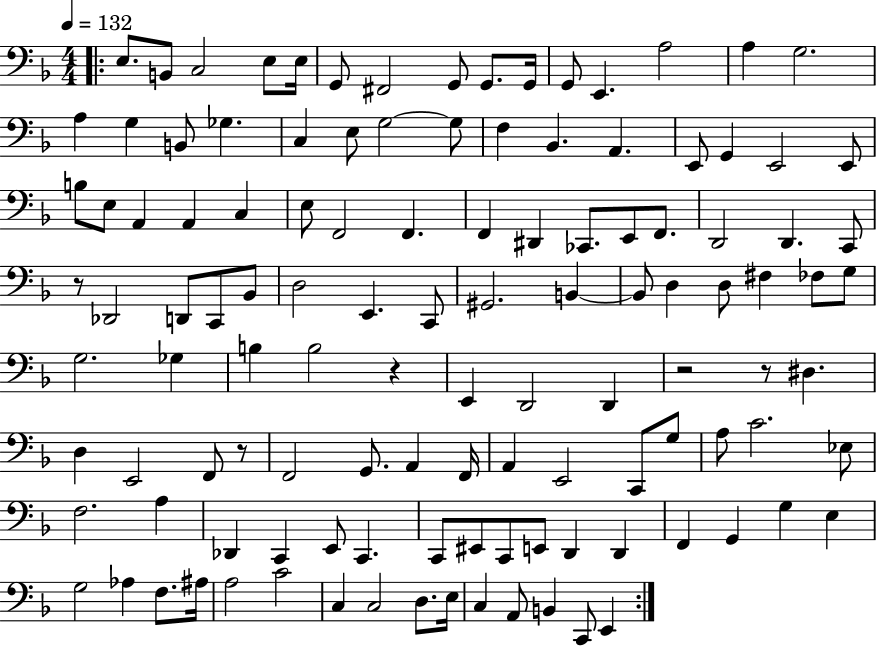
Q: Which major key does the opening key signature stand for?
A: F major